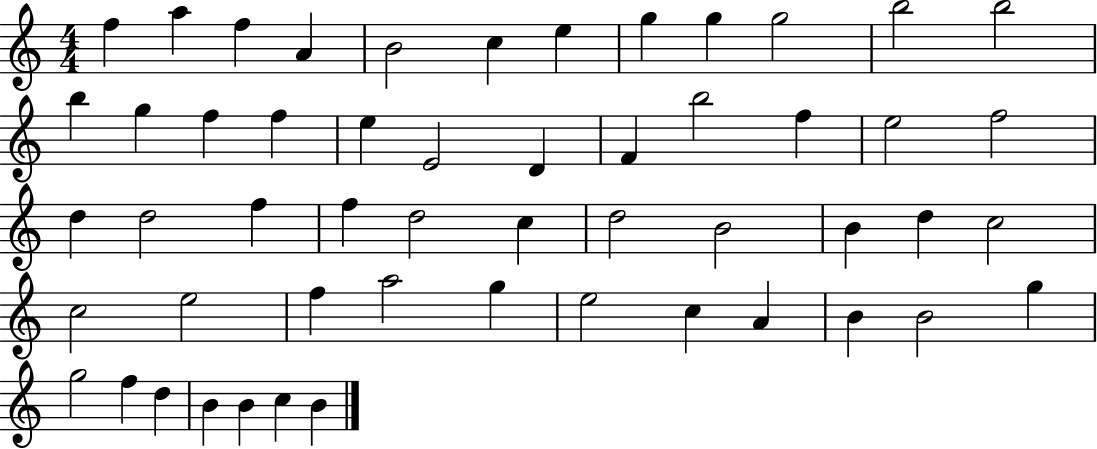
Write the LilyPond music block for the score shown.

{
  \clef treble
  \numericTimeSignature
  \time 4/4
  \key c \major
  f''4 a''4 f''4 a'4 | b'2 c''4 e''4 | g''4 g''4 g''2 | b''2 b''2 | \break b''4 g''4 f''4 f''4 | e''4 e'2 d'4 | f'4 b''2 f''4 | e''2 f''2 | \break d''4 d''2 f''4 | f''4 d''2 c''4 | d''2 b'2 | b'4 d''4 c''2 | \break c''2 e''2 | f''4 a''2 g''4 | e''2 c''4 a'4 | b'4 b'2 g''4 | \break g''2 f''4 d''4 | b'4 b'4 c''4 b'4 | \bar "|."
}